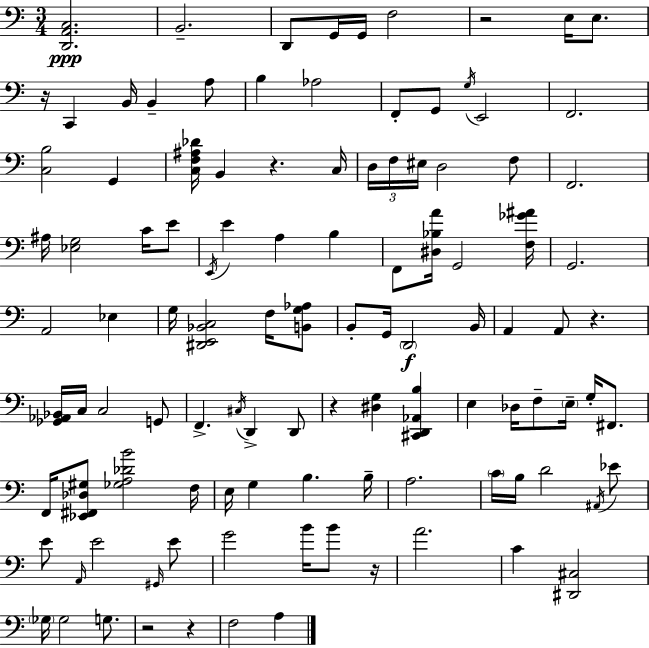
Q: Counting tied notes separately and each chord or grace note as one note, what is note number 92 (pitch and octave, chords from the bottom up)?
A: B4